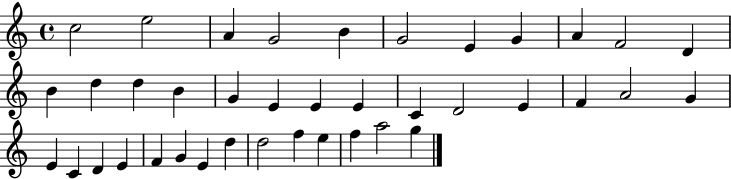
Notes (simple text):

C5/h E5/h A4/q G4/h B4/q G4/h E4/q G4/q A4/q F4/h D4/q B4/q D5/q D5/q B4/q G4/q E4/q E4/q E4/q C4/q D4/h E4/q F4/q A4/h G4/q E4/q C4/q D4/q E4/q F4/q G4/q E4/q D5/q D5/h F5/q E5/q F5/q A5/h G5/q